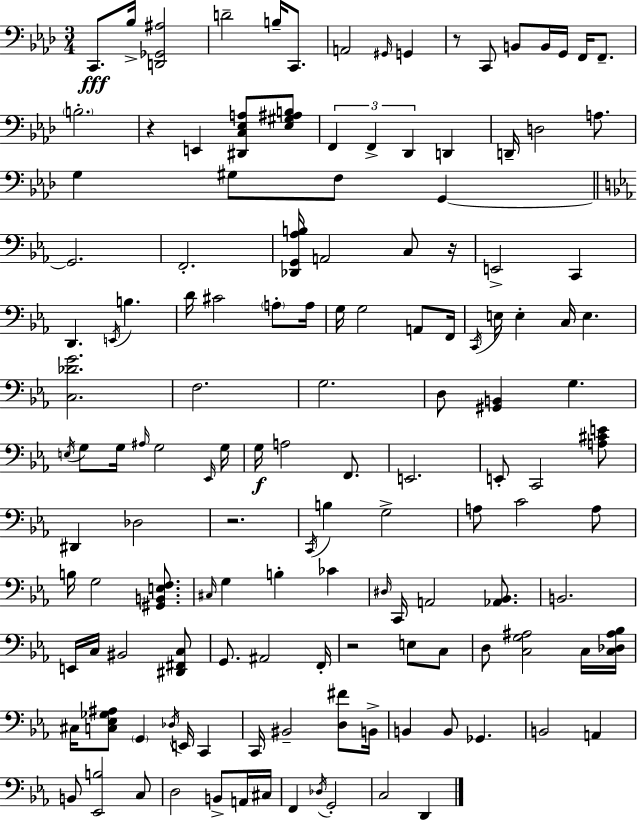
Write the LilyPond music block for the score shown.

{
  \clef bass
  \numericTimeSignature
  \time 3/4
  \key aes \major
  c,8.\fff bes16-> <d, ges, ais>2 | d'2-- b16-- c,8. | a,2 \grace { gis,16 } g,4 | r8 c,8 b,8 b,16 g,16 f,16 f,8.-- | \break \parenthesize b2.-. | r4 e,4 <dis, c ees a>8 <ees gis ais b>8 | \tuplet 3/2 { f,4 f,4-> des,4 } d,4 | d,16-- d2 a8. | \break g4 gis8 f8 g,4~ | \bar "||" \break \key ees \major g,2. | f,2.-. | <des, g, aes b>16 a,2 c8 r16 | e,2-> c,4 | \break d,4. \acciaccatura { e,16 } b4. | d'16 cis'2 \parenthesize a8-. a16 | g16 g2 a,8 f,16 | \acciaccatura { c,16 } e16 e4-. c16 e4. | \break <c des' g'>2. | f2. | g2. | d8 <gis, b,>4 g4. | \break \acciaccatura { e16 } g8 g16 \grace { ais16 } g2 \grace { ees,16 } g16 | g16\f a2 f,8. | e,2. | e,8-. c,2 <a cis' e'>8 | \break dis,4 des2 | r2. | \acciaccatura { c,16 } b4 g2-> | a8 c'2 a8 | \break b16 g2 <gis, b, e f>8. | \grace { cis16 } g4 b4-. ces'4 | \grace { dis16 } c,16 a,2 <aes, bes,>8. | b,2. | \break e,16 c16 bis,2 <dis, fis, c>8 | g,8. ais,2 f,16-. | r2 e8 c8 | d8 <c g ais>2 c16 <c des ais bes>16 | \break cis16 <c ees ges ais>8 \parenthesize g,4 \acciaccatura { des16 } e,16 c,4 | c,16 bis,2-- <d fis'>8 b,16-> | b,4 b,8 ges,4. | b,2 a,4 | \break b,8 <ees, b>2 c8 | d2 b,8-> a,16 cis16 | f,4 \acciaccatura { des16 } g,2-. | c2 d,4 | \break \bar "|."
}